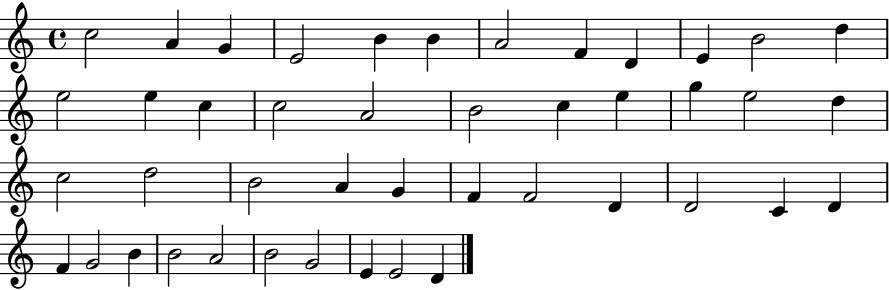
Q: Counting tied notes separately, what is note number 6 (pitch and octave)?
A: B4